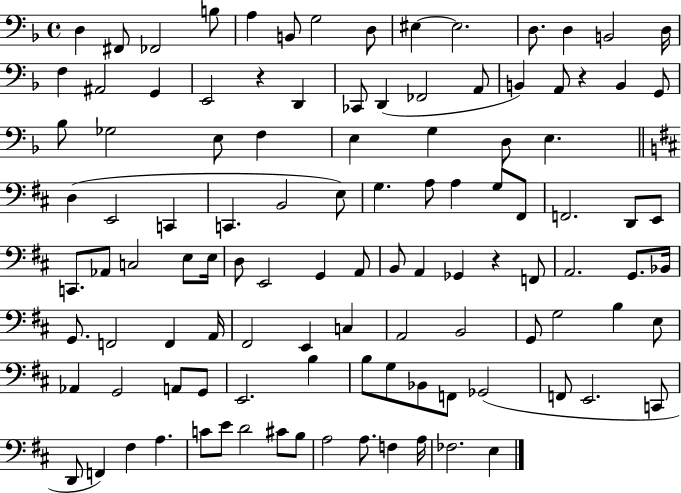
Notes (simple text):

D3/q F#2/e Fb2/h B3/e A3/q B2/e G3/h D3/e E#3/q E#3/h. D3/e. D3/q B2/h D3/s F3/q A#2/h G2/q E2/h R/q D2/q Cb2/e D2/q Fb2/h A2/e B2/q A2/e R/q B2/q G2/e Bb3/e Gb3/h E3/e F3/q E3/q G3/q D3/e E3/q. D3/q E2/h C2/q C2/q. B2/h E3/e G3/q. A3/e A3/q G3/e F#2/e F2/h. D2/e E2/e C2/e. Ab2/e C3/h E3/e E3/s D3/e E2/h G2/q A2/e B2/e A2/q Gb2/q R/q F2/e A2/h. G2/e. Bb2/s G2/e. F2/h F2/q A2/s F#2/h E2/q C3/q A2/h B2/h G2/e G3/h B3/q E3/e Ab2/q G2/h A2/e G2/e E2/h. B3/q B3/e G3/e Bb2/e F2/e Gb2/h F2/e E2/h. C2/e D2/e F2/q F#3/q A3/q. C4/e E4/e D4/h C#4/e B3/e A3/h A3/e. F3/q A3/s Fb3/h. E3/q